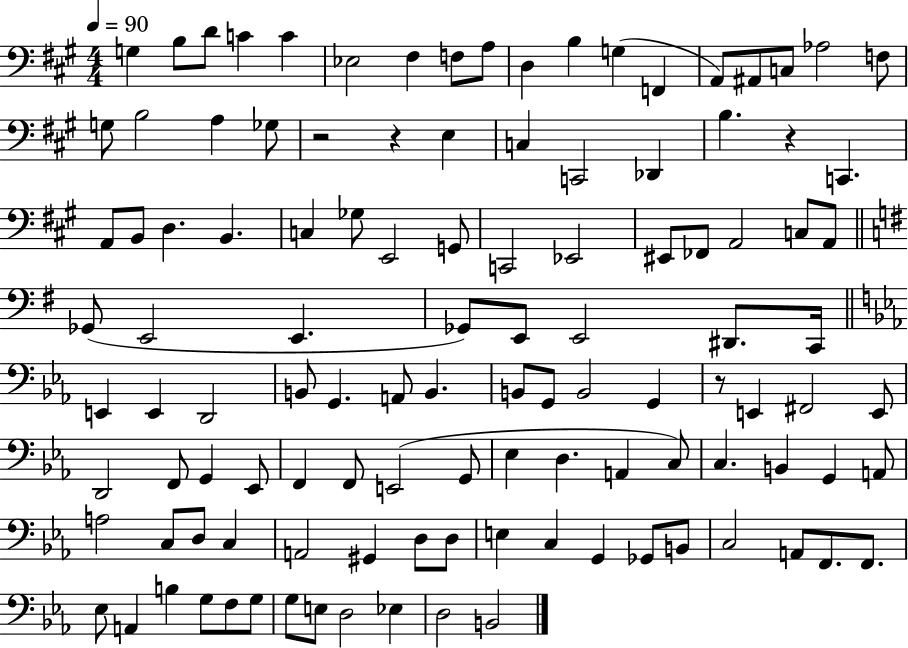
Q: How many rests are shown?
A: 4